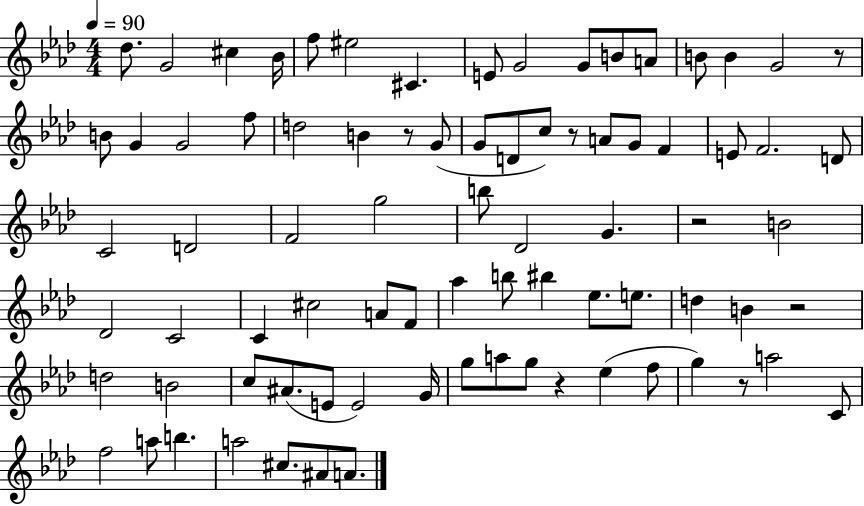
Db5/e. G4/h C#5/q Bb4/s F5/e E#5/h C#4/q. E4/e G4/h G4/e B4/e A4/e B4/e B4/q G4/h R/e B4/e G4/q G4/h F5/e D5/h B4/q R/e G4/e G4/e D4/e C5/e R/e A4/e G4/e F4/q E4/e F4/h. D4/e C4/h D4/h F4/h G5/h B5/e Db4/h G4/q. R/h B4/h Db4/h C4/h C4/q C#5/h A4/e F4/e Ab5/q B5/e B#5/q Eb5/e. E5/e. D5/q B4/q R/h D5/h B4/h C5/e A#4/e. E4/e E4/h G4/s G5/e A5/e G5/e R/q Eb5/q F5/e G5/q R/e A5/h C4/e F5/h A5/e B5/q. A5/h C#5/e. A#4/e A4/e.